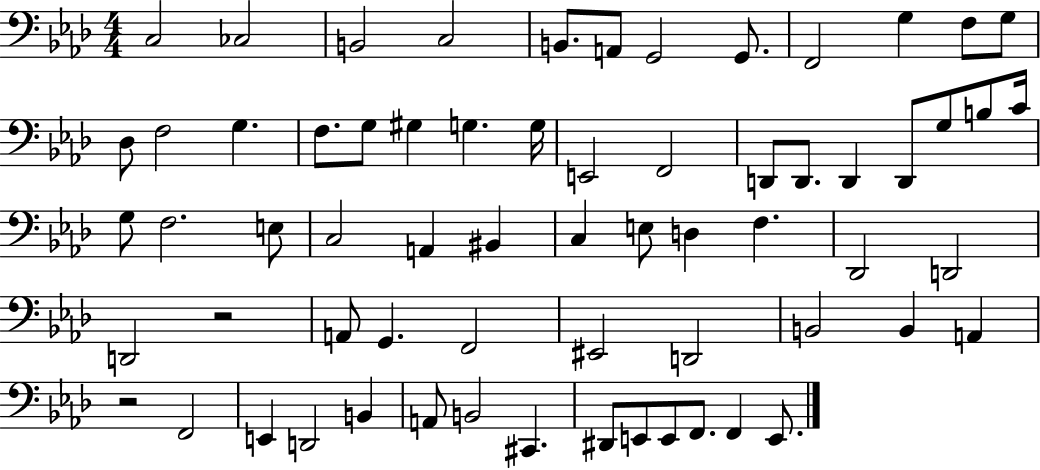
{
  \clef bass
  \numericTimeSignature
  \time 4/4
  \key aes \major
  c2 ces2 | b,2 c2 | b,8. a,8 g,2 g,8. | f,2 g4 f8 g8 | \break des8 f2 g4. | f8. g8 gis4 g4. g16 | e,2 f,2 | d,8 d,8. d,4 d,8 g8 b8 c'16 | \break g8 f2. e8 | c2 a,4 bis,4 | c4 e8 d4 f4. | des,2 d,2 | \break d,2 r2 | a,8 g,4. f,2 | eis,2 d,2 | b,2 b,4 a,4 | \break r2 f,2 | e,4 d,2 b,4 | a,8 b,2 cis,4. | dis,8 e,8 e,8 f,8. f,4 e,8. | \break \bar "|."
}